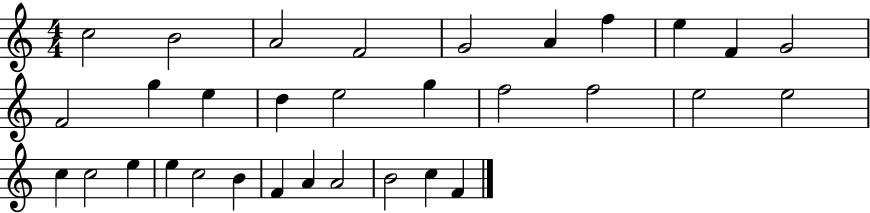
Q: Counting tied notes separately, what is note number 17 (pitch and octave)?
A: F5